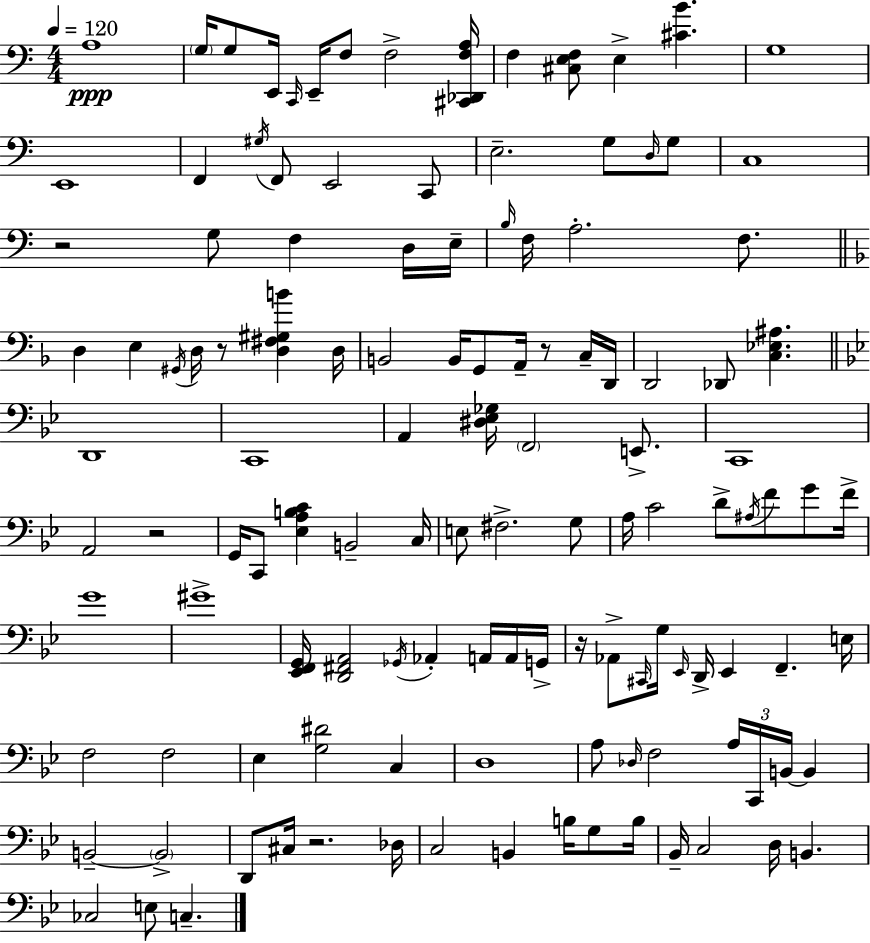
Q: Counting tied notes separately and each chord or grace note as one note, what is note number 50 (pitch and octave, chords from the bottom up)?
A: C2